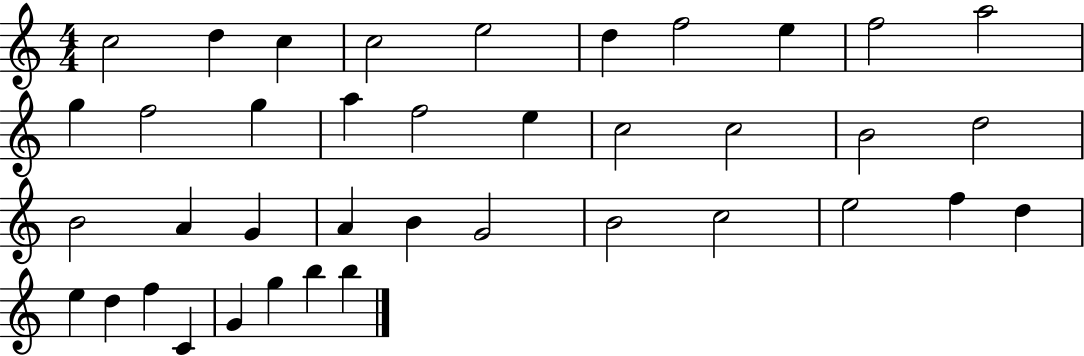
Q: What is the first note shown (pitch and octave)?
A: C5